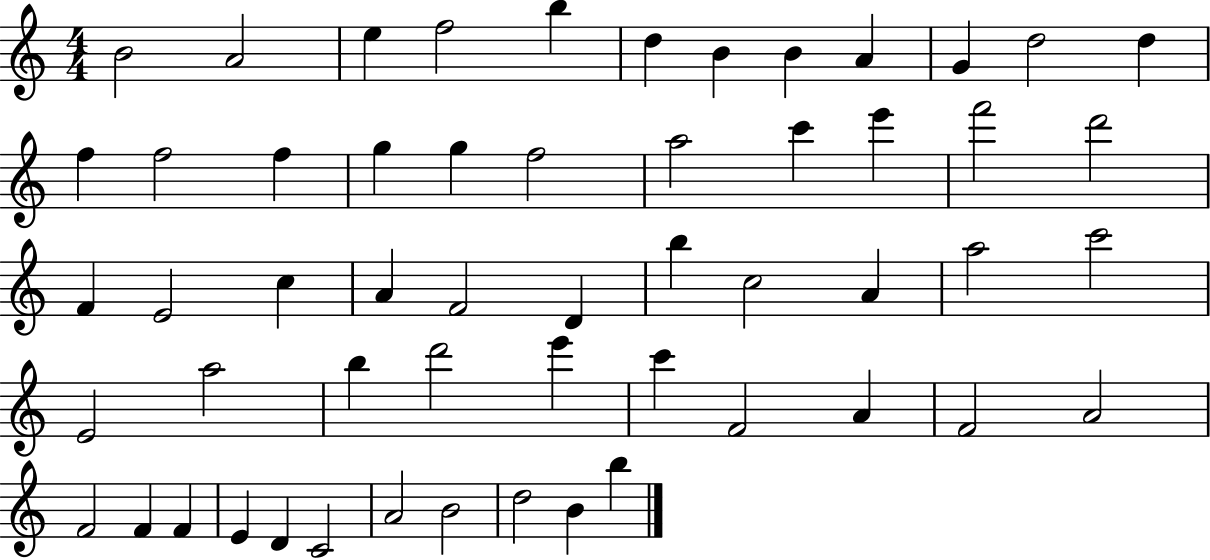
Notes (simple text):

B4/h A4/h E5/q F5/h B5/q D5/q B4/q B4/q A4/q G4/q D5/h D5/q F5/q F5/h F5/q G5/q G5/q F5/h A5/h C6/q E6/q F6/h D6/h F4/q E4/h C5/q A4/q F4/h D4/q B5/q C5/h A4/q A5/h C6/h E4/h A5/h B5/q D6/h E6/q C6/q F4/h A4/q F4/h A4/h F4/h F4/q F4/q E4/q D4/q C4/h A4/h B4/h D5/h B4/q B5/q